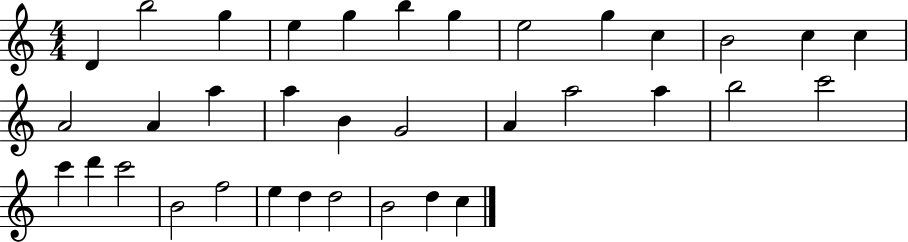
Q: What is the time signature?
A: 4/4